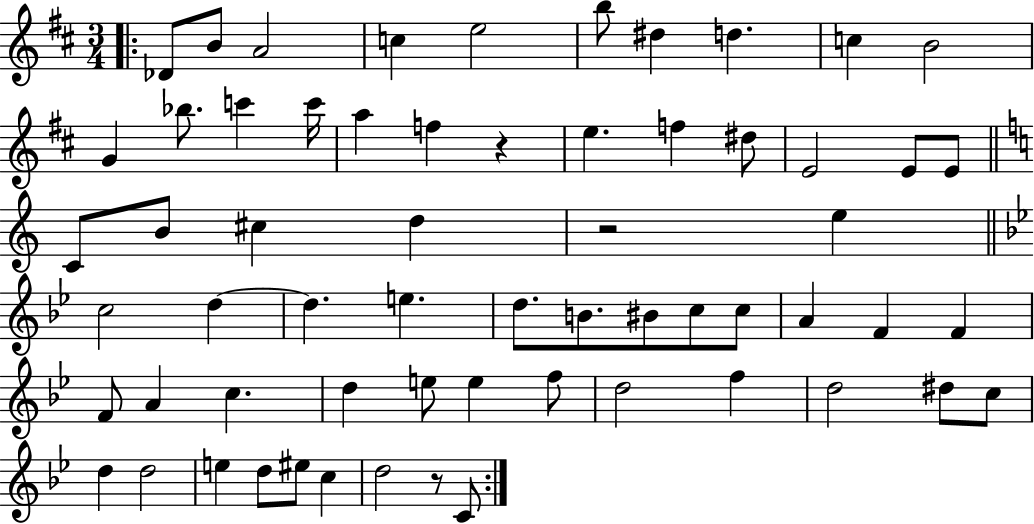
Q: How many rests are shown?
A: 3